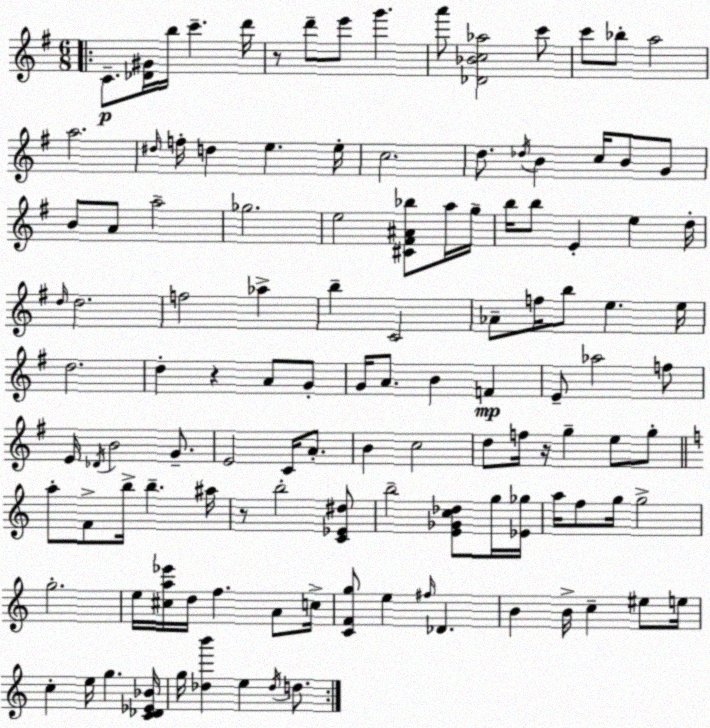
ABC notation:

X:1
T:
M:6/8
L:1/8
K:Em
|: !p!!tenuto!C3/2 [_D^G]/2 b/2 !tenuto!c'3 =d'/2 | z !tenuto!d' e' g'3 | a' [_D_Bc_a]4 c' | c' ._b a4 |
a6 | {^d/2} .=f/2 =d2 e3 .e/2 | c6 | d3/2 {/_d/2} B2 c/2 B G |
B A !tenuto!a4 | _g6 | e4 [^CF^A_b] =a/2 !tenuto!g/2 | b/2 b .E2 e2 .d/2 |
{d/2} d6 | =f4 !accent!_a2 | !tenuto!b2 C4 | !tenuto!_A =f/2 b e3 e/2 |
d6 | .d2 z2 A .G | G/2 A3/2 B2 !mp!=F2 | !tenuto!E _a4 =f |
E/2 {/_D/2} B4 !tenuto!G3/2 | E4 C/2 .A3/2 | B2 c4 | d =f/2 z/2 !tenuto!g2 e .g ||
K:Am
.a !accent!F !accent!b/2 !tenuto!b3 ^a/2 | z .b4 [C_E^d] | !tenuto!b4 [E_Gc_d] =g/2 [_E_g]/2 | a/2 f g/2 !accent!g4 |
.g6 | e/2 [^ca_e']/2 d/2 f3 A !accent!=c/2 | [CFg] e2 {^f/2} _D3 | B2 !accent!B/2 !tenuto!c2 ^e =e/2 |
.c2 e/2 g3 [C_D_E_B]/2 | g/2 [_db']2 e2 {/_d/2} =d3/2 :|